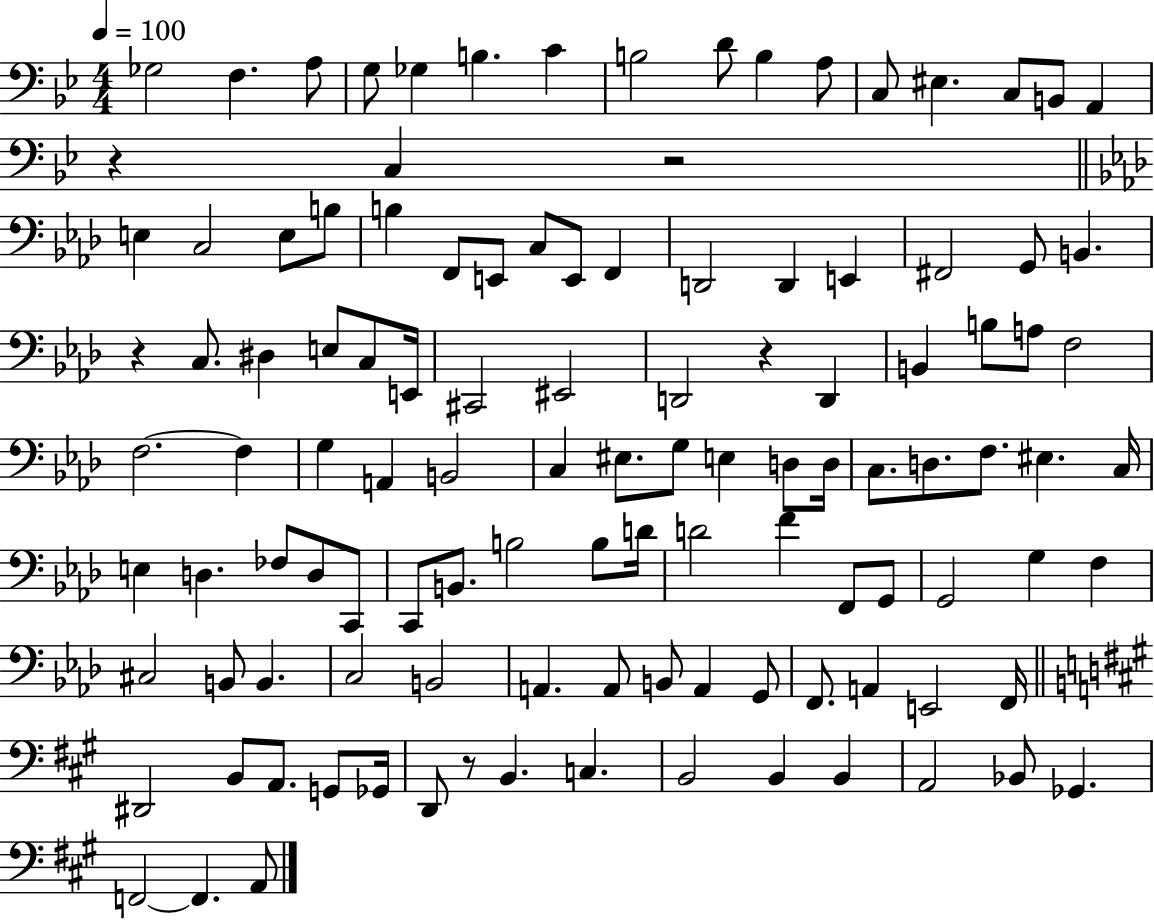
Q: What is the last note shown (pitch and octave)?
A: A2